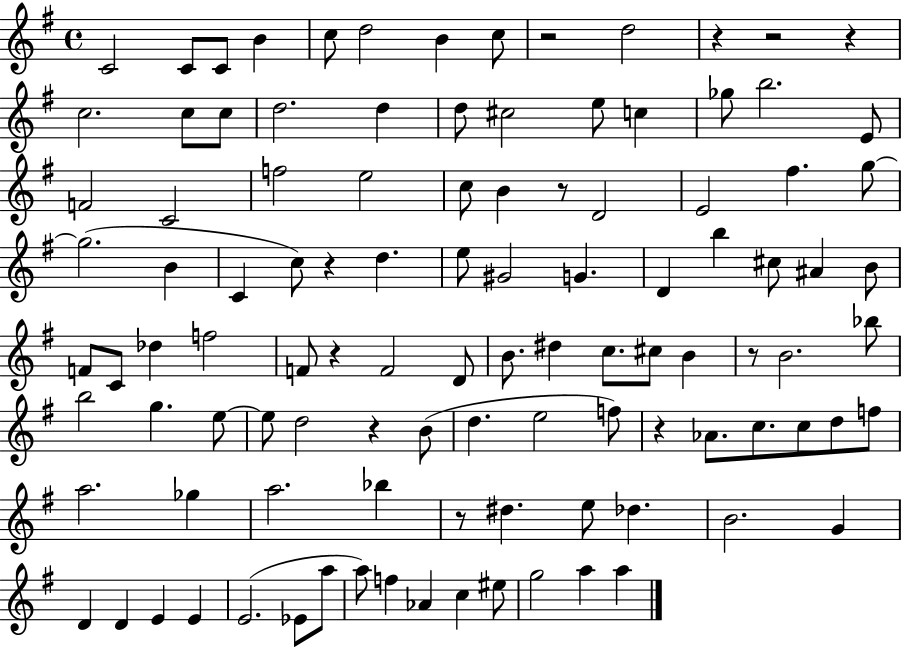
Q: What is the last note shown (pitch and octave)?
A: A5